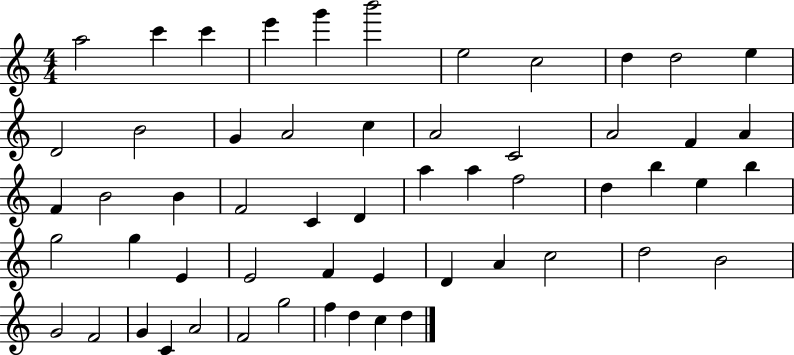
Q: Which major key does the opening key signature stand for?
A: C major